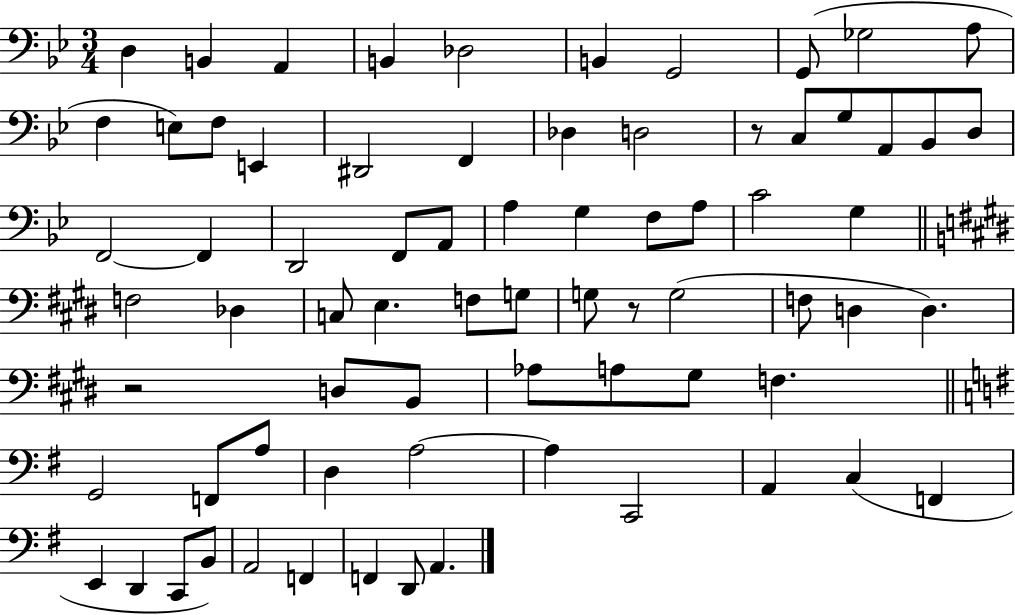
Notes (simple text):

D3/q B2/q A2/q B2/q Db3/h B2/q G2/h G2/e Gb3/h A3/e F3/q E3/e F3/e E2/q D#2/h F2/q Db3/q D3/h R/e C3/e G3/e A2/e Bb2/e D3/e F2/h F2/q D2/h F2/e A2/e A3/q G3/q F3/e A3/e C4/h G3/q F3/h Db3/q C3/e E3/q. F3/e G3/e G3/e R/e G3/h F3/e D3/q D3/q. R/h D3/e B2/e Ab3/e A3/e G#3/e F3/q. G2/h F2/e A3/e D3/q A3/h A3/q C2/h A2/q C3/q F2/q E2/q D2/q C2/e B2/e A2/h F2/q F2/q D2/e A2/q.